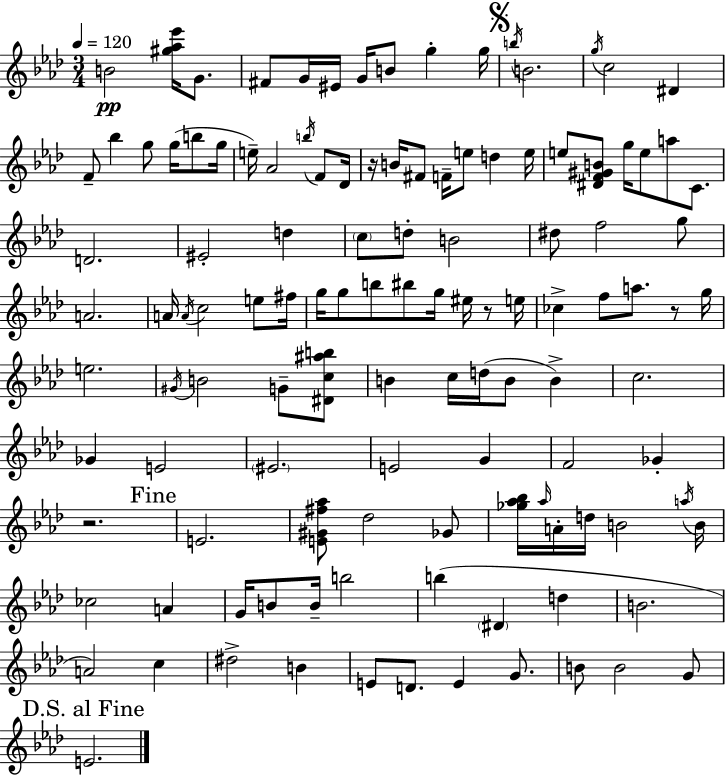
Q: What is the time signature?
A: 3/4